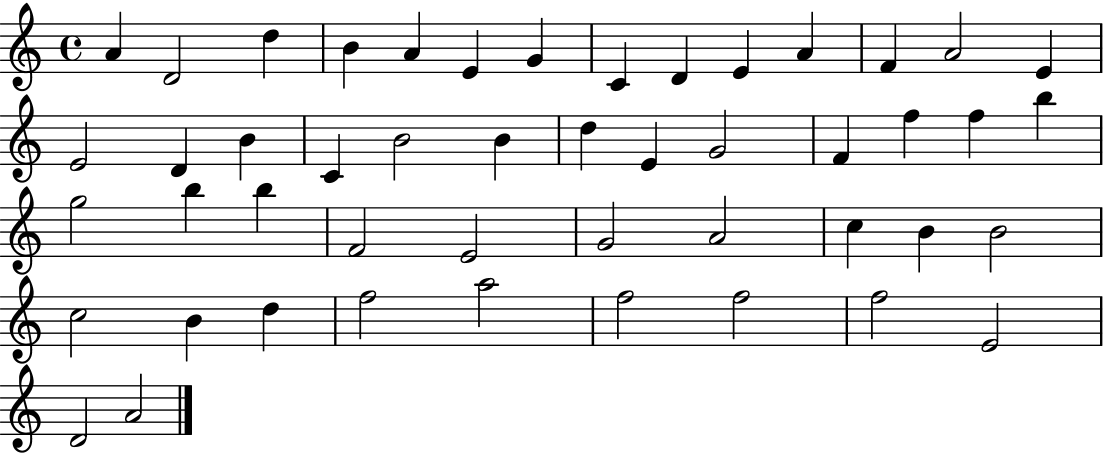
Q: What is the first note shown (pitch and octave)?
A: A4